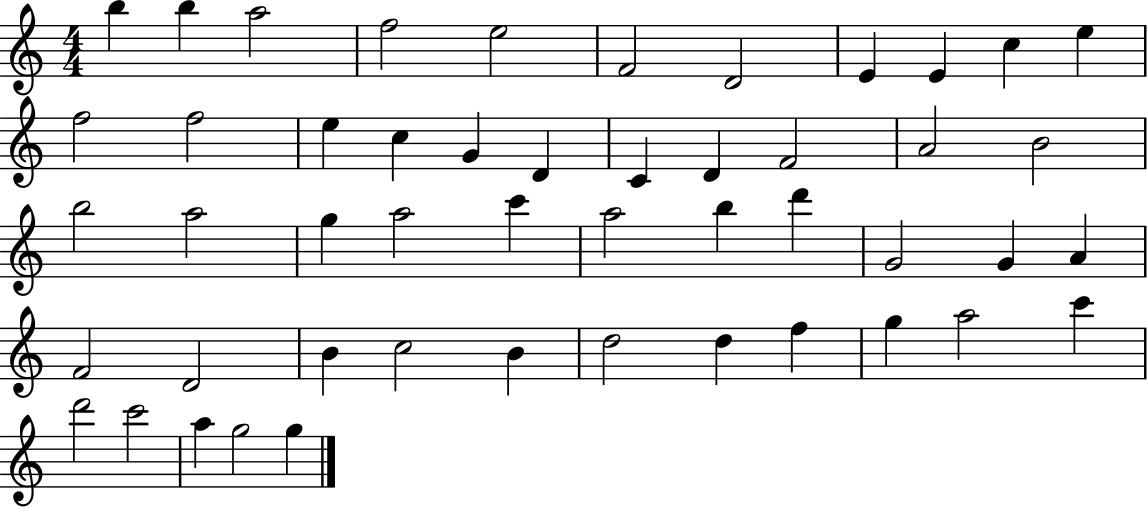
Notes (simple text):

B5/q B5/q A5/h F5/h E5/h F4/h D4/h E4/q E4/q C5/q E5/q F5/h F5/h E5/q C5/q G4/q D4/q C4/q D4/q F4/h A4/h B4/h B5/h A5/h G5/q A5/h C6/q A5/h B5/q D6/q G4/h G4/q A4/q F4/h D4/h B4/q C5/h B4/q D5/h D5/q F5/q G5/q A5/h C6/q D6/h C6/h A5/q G5/h G5/q